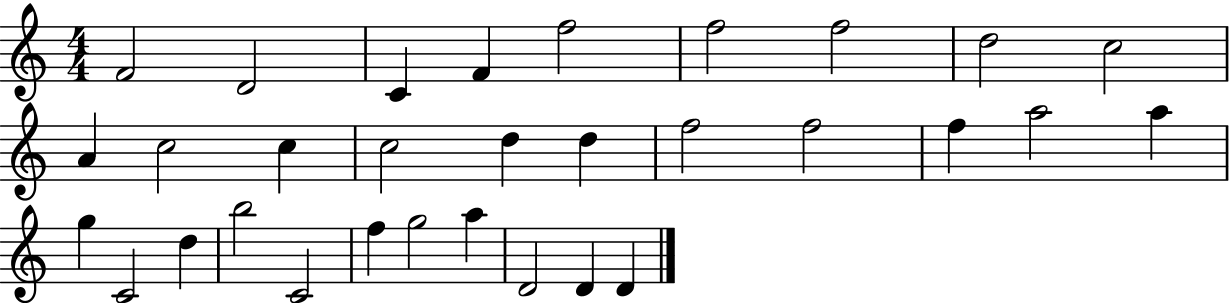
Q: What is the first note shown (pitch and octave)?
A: F4